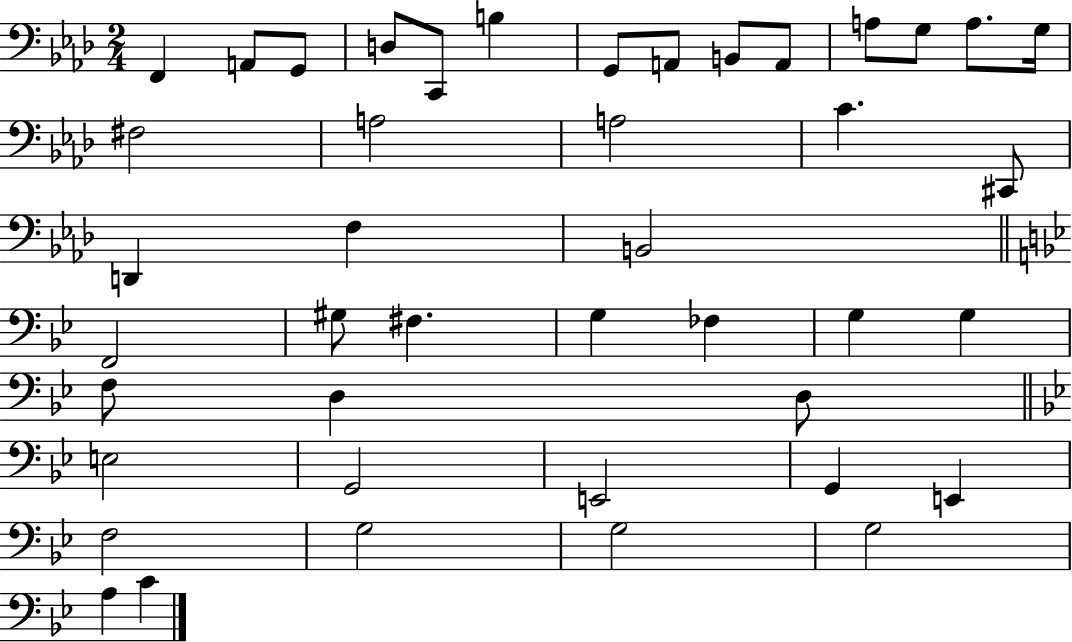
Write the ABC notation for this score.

X:1
T:
M:2/4
L:1/8
K:Ab clef=bass
F,,2 =A,, G,, | =D, C,, =B,2 | G,, =A,, =B,, =A,, | =A, G, =A,3/2 G,/2 |
^F,4 | =A,4 | =A,4 | C3 ^C,, |
=D,,2 F,2 | =B,,4 ||
K:Gm clef=bass
F,,4 | ^G, ^F,3 | G,2 _F,2 | G,2 G,2 |
F, D,2 D, ||
K:Bb clef=bass
=E,4 | G,,4 | =E,,4 | G,,2 =E,,2 |
F,4 | G,4 | G,4 | G,4 |
A,2 C2 |]